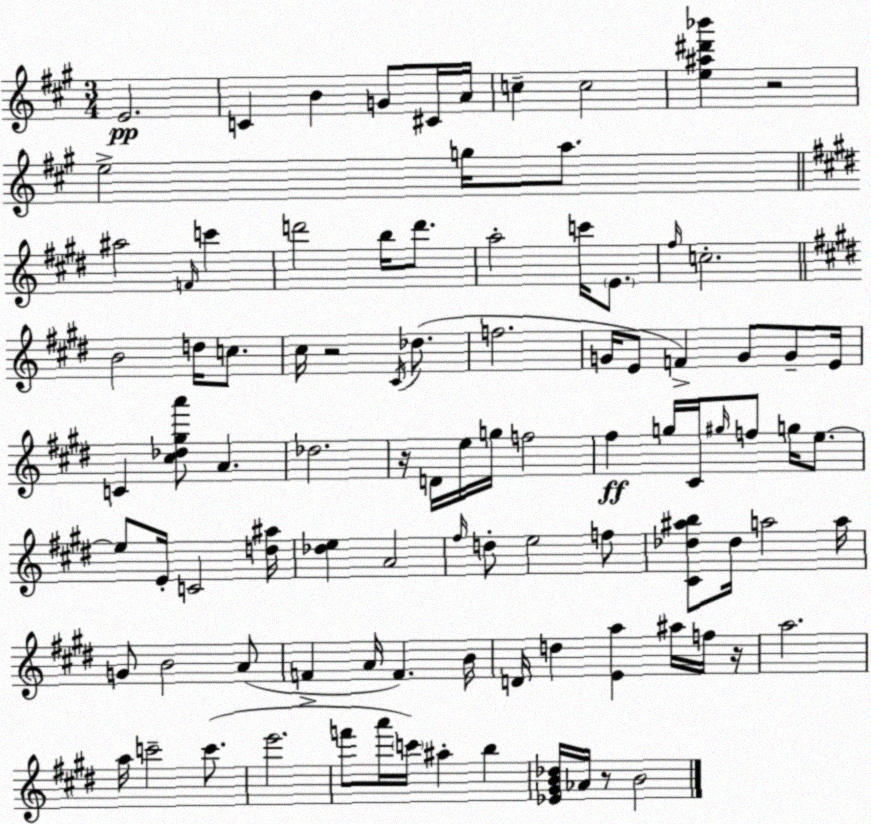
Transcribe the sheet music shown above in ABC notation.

X:1
T:
M:3/4
L:1/8
K:A
!pp!E6 | =C2 B2 =G ^C/2 A/2 | !tenuto!=c2 =c4 | [e^a^d'_b']2 z4 |
!accent!e4 =g/2 a3/2 ||
K:E
^a4 {=F/2} =c'2 | =d'4 b/2 =d'3/2 | .a4 =c'/2 E3/2 | {f/2} .=c6 ||
K:E
B4 =d/2 =c3/2 | c/2 z4 {/C/2} (_d3/2 | =f6 | =G/2 E !accent!=F2) =G !tenuto!=G E/2 |
=C2 [^c_dga'] A3 | _d6 | z/2 =D/2 e/2 =g/2 =f4 | !ff!f2 =g/2 C/2 {^g/2} =f =g/2 e3/2- |
e .E/2 =C4 [=d^a]/2 | [_de]2 A4 | {f/2} .=d e4 =f | [C_d^ab] _d/2 =a4 =a/2 |
=G B4 (A | !accent!=F2 A/2 =F3) B/2 | =D/2 =d2 [Ea]2 ^a/2 =f/2 z/2 | a6 |
a/2 !tenuto!=c'4 (=c'3/2 | e'6 | =f' a'/2 =c'/2) .^a2 b2 | [_EGB_d]/2 _A/2 z B4 |]